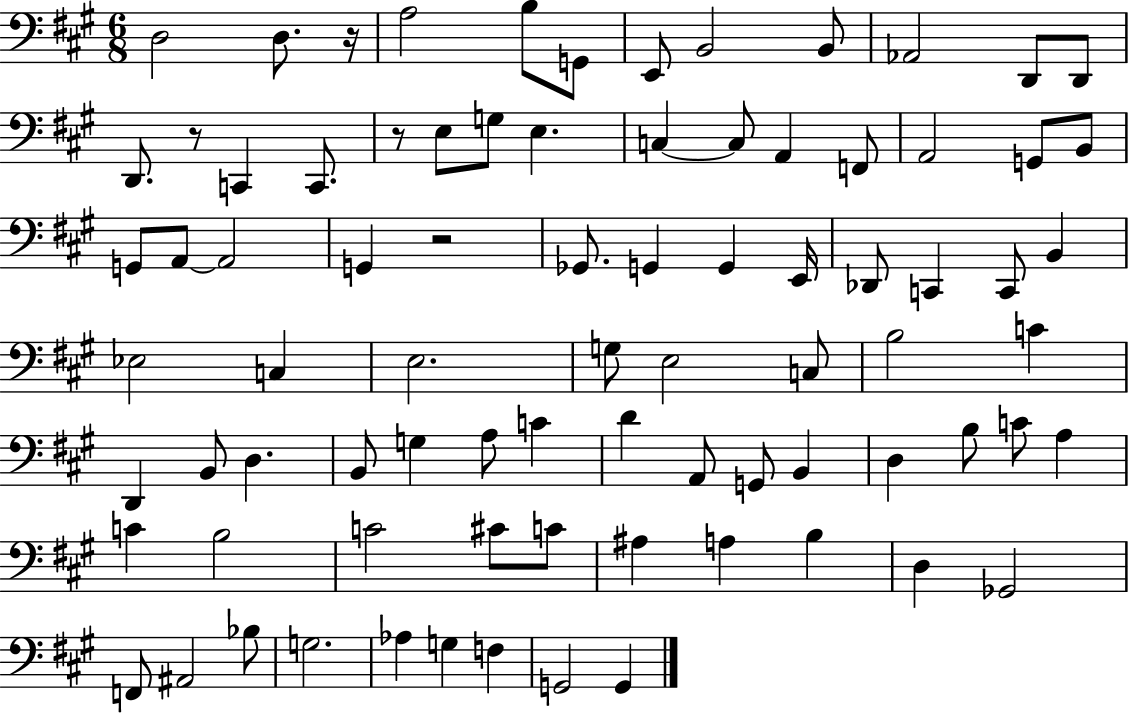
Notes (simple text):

D3/h D3/e. R/s A3/h B3/e G2/e E2/e B2/h B2/e Ab2/h D2/e D2/e D2/e. R/e C2/q C2/e. R/e E3/e G3/e E3/q. C3/q C3/e A2/q F2/e A2/h G2/e B2/e G2/e A2/e A2/h G2/q R/h Gb2/e. G2/q G2/q E2/s Db2/e C2/q C2/e B2/q Eb3/h C3/q E3/h. G3/e E3/h C3/e B3/h C4/q D2/q B2/e D3/q. B2/e G3/q A3/e C4/q D4/q A2/e G2/e B2/q D3/q B3/e C4/e A3/q C4/q B3/h C4/h C#4/e C4/e A#3/q A3/q B3/q D3/q Gb2/h F2/e A#2/h Bb3/e G3/h. Ab3/q G3/q F3/q G2/h G2/q